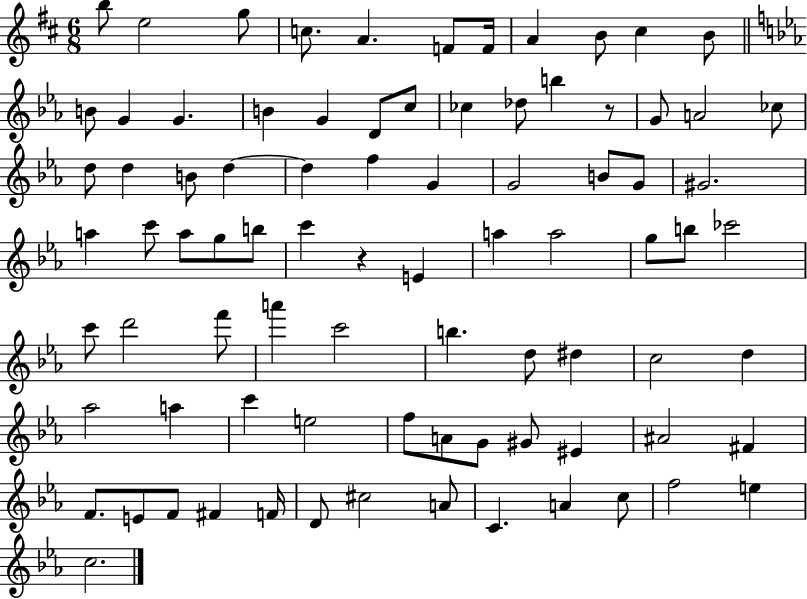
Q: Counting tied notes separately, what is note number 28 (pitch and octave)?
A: D5